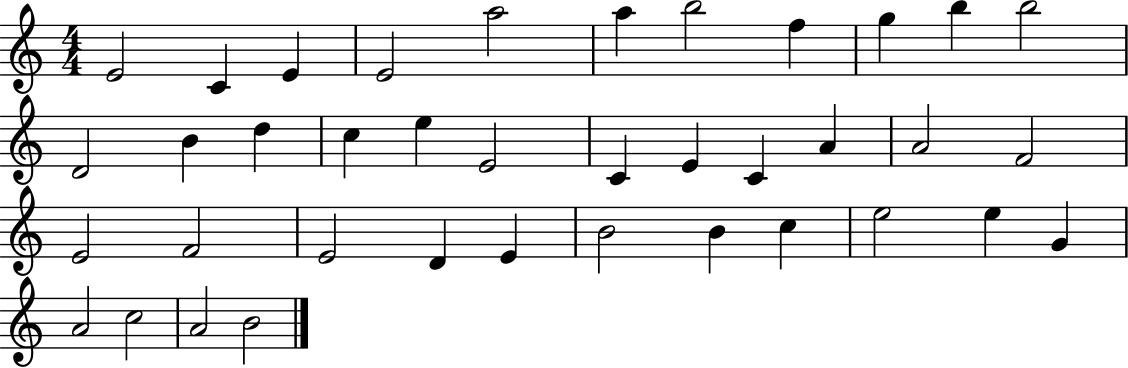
X:1
T:
M:4/4
L:1/8
K:C
E4 C2 E2 | E4 a4 | a2 b4 f2 | g2 b2 b4 |
D4 B2 d2 | c2 e2 E4 | C2 E2 C2 A2 | A4 F4 |
E4 F4 | E4 D2 E2 | B4 B2 c2 | e4 e2 G2 |
A4 c4 | A4 B4 |]